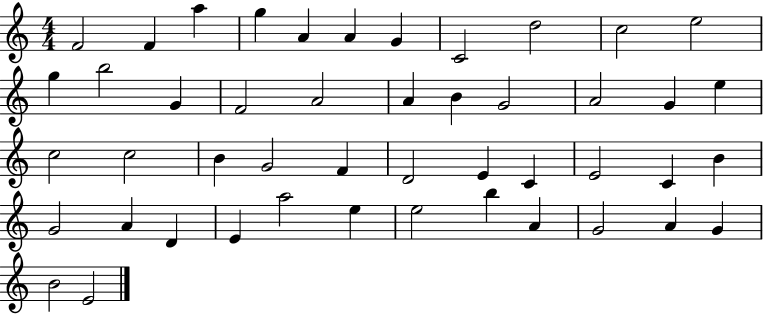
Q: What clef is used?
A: treble